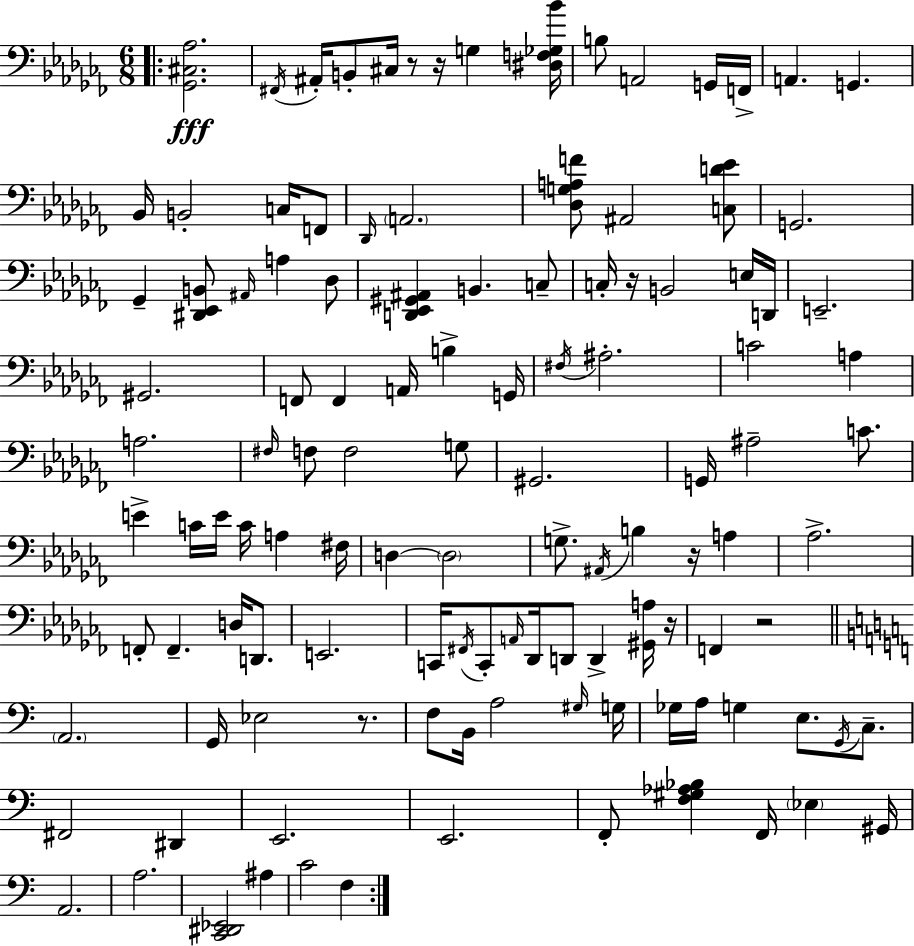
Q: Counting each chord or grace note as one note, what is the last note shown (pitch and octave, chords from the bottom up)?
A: F3